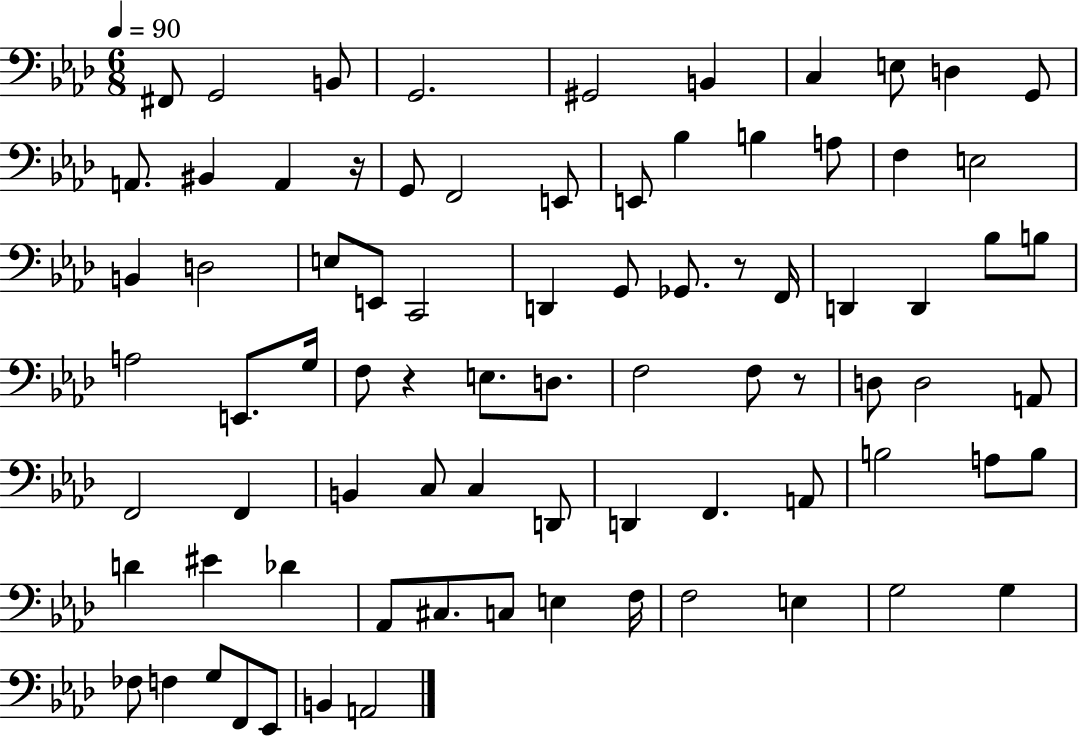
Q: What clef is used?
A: bass